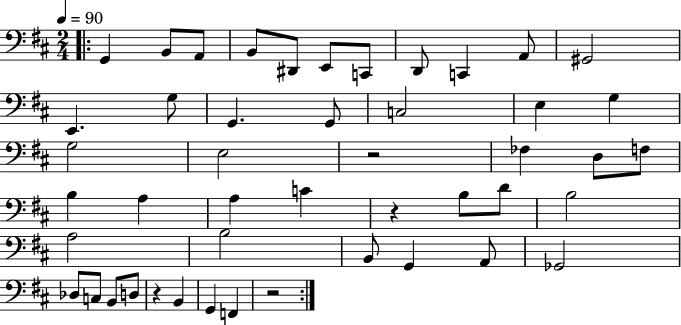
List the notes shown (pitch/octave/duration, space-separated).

G2/q B2/e A2/e B2/e D#2/e E2/e C2/e D2/e C2/q A2/e G#2/h E2/q. G3/e G2/q. G2/e C3/h E3/q G3/q G3/h E3/h R/h Fb3/q D3/e F3/e B3/q A3/q A3/q C4/q R/q B3/e D4/e B3/h A3/h B3/h B2/e G2/q A2/e Gb2/h Db3/e C3/e B2/e D3/e R/q B2/q G2/q F2/q R/h